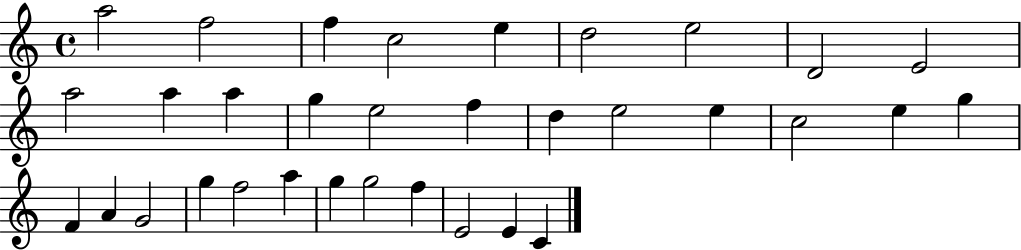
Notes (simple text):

A5/h F5/h F5/q C5/h E5/q D5/h E5/h D4/h E4/h A5/h A5/q A5/q G5/q E5/h F5/q D5/q E5/h E5/q C5/h E5/q G5/q F4/q A4/q G4/h G5/q F5/h A5/q G5/q G5/h F5/q E4/h E4/q C4/q